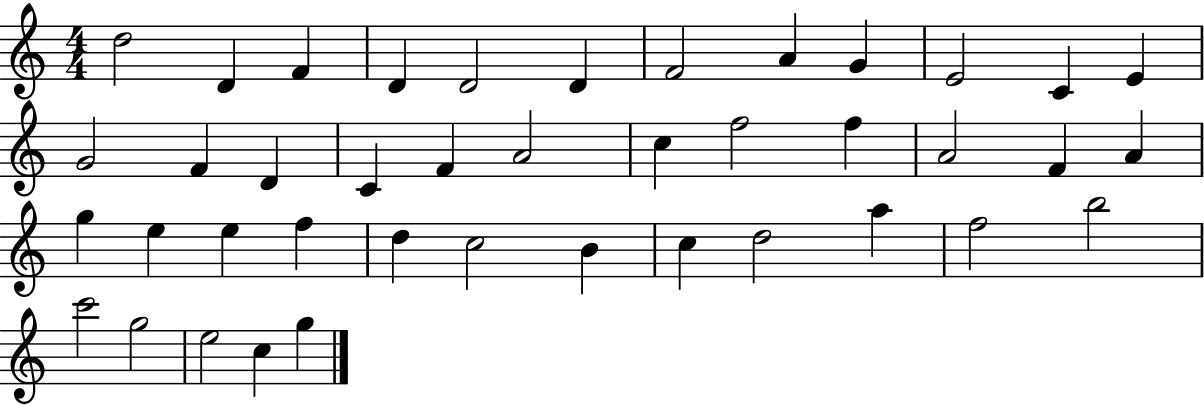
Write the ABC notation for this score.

X:1
T:
M:4/4
L:1/8
K:C
d4 D2 F2 | D2 D4 D2 | F4 A2 G2 | E4 C2 E2 |
G4 F2 D2 | C2 F2 A4 | c2 f4 f2 | A4 F2 A2 |
g2 e2 e2 f2 | d2 c4 B2 | c2 d4 a2 | f4 b4 |
c'4 g4 | e4 c2 g2 |]